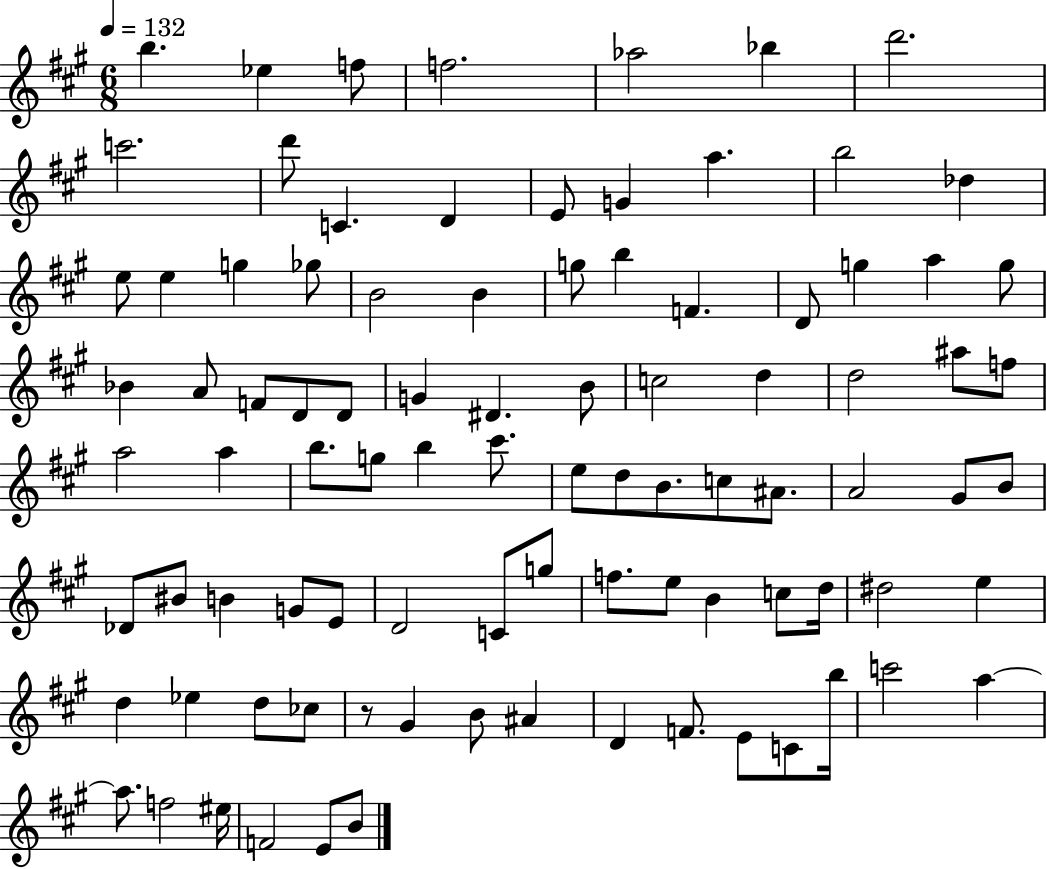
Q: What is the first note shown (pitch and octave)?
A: B5